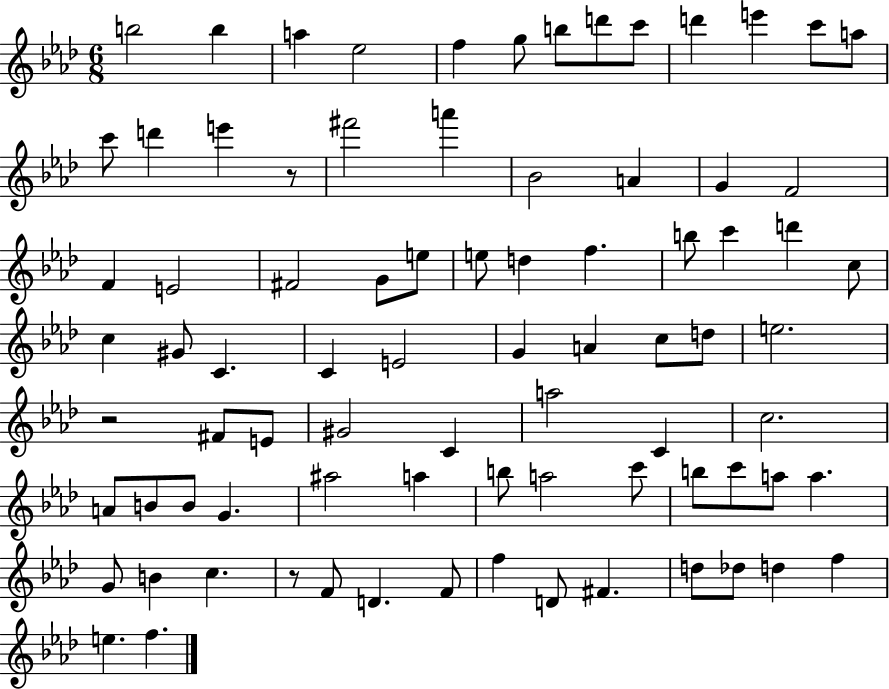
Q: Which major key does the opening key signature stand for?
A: Ab major